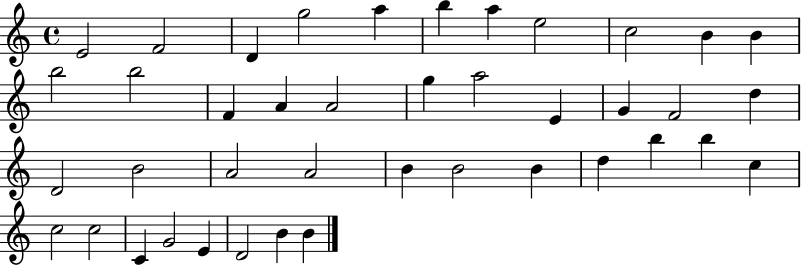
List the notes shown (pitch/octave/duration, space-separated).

E4/h F4/h D4/q G5/h A5/q B5/q A5/q E5/h C5/h B4/q B4/q B5/h B5/h F4/q A4/q A4/h G5/q A5/h E4/q G4/q F4/h D5/q D4/h B4/h A4/h A4/h B4/q B4/h B4/q D5/q B5/q B5/q C5/q C5/h C5/h C4/q G4/h E4/q D4/h B4/q B4/q